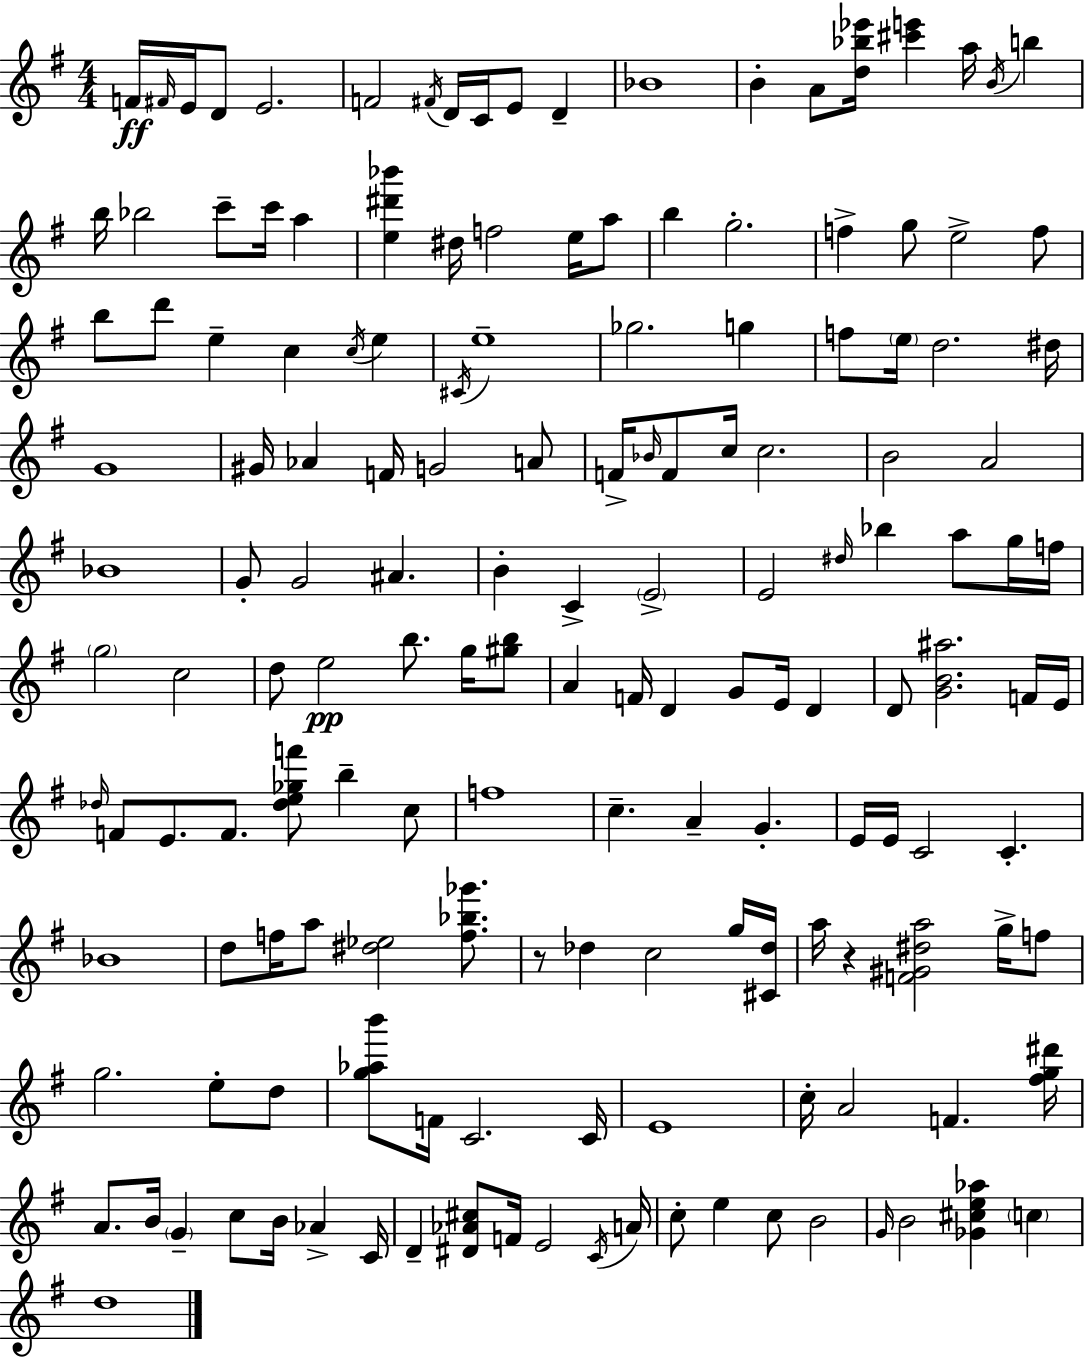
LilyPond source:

{
  \clef treble
  \numericTimeSignature
  \time 4/4
  \key g \major
  f'16\ff \grace { fis'16 } e'16 d'8 e'2. | f'2 \acciaccatura { fis'16 } d'16 c'16 e'8 d'4-- | bes'1 | b'4-. a'8 <d'' bes'' ees'''>16 <cis''' e'''>4 a''16 \acciaccatura { b'16 } b''4 | \break b''16 bes''2 c'''8-- c'''16 a''4 | <e'' dis''' bes'''>4 dis''16 f''2 e''16 a''8 | b''4 g''2.-. | f''4-> g''8 e''2-> f''8 | \break b''8 d'''8 e''4-- c''4 \acciaccatura { c''16 } e''4 | \acciaccatura { cis'16 } e''1-- | ges''2. g''4 | f''8 \parenthesize e''16 d''2. dis''16 | \break g'1 | gis'16 aes'4 f'16 g'2 a'8 | f'16-> \grace { bes'16 } f'8 c''16 c''2. | b'2 a'2 | \break bes'1 | g'8-. g'2 ais'4. | b'4-. c'4-> \parenthesize e'2-> | e'2 \grace { dis''16 } bes''4 a''8 g''16 f''16 | \break \parenthesize g''2 c''2 | d''8 e''2\pp b''8. g''16 <gis'' b''>8 | a'4 f'16 d'4 g'8 e'16 d'4 | d'8 <g' b' ais''>2. f'16 e'16 | \break \grace { des''16 } f'8 e'8. f'8. <des'' e'' ges'' f'''>8 b''4-- c''8 | f''1 | c''4.-- a'4-- g'4.-. | e'16 e'16 c'2 c'4.-. | \break bes'1 | d''8 f''16 a''8 <dis'' ees''>2 <f'' bes'' ges'''>8. | r8 des''4 c''2 g''16 <cis' des''>16 | a''16 r4 <f' gis' dis'' a''>2 g''16-> f''8 | \break g''2. e''8-. d''8 | <g'' aes'' b'''>8 f'16 c'2. c'16 | e'1 | c''16-. a'2 f'4. <fis'' g'' dis'''>16 | \break a'8. b'16 \parenthesize g'4-- c''8 b'16 aes'4-> c'16 | d'4-- <dis' aes' cis''>8 f'16 e'2 \acciaccatura { c'16 } a'16 | c''8-. e''4 c''8 b'2 | \grace { g'16 } b'2 <ges' cis'' e'' aes''>4 \parenthesize c''4 | \break d''1 | \bar "|."
}